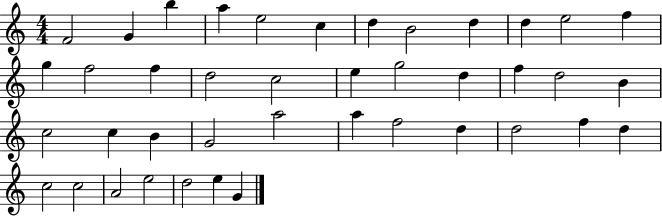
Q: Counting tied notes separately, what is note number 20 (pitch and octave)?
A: D5